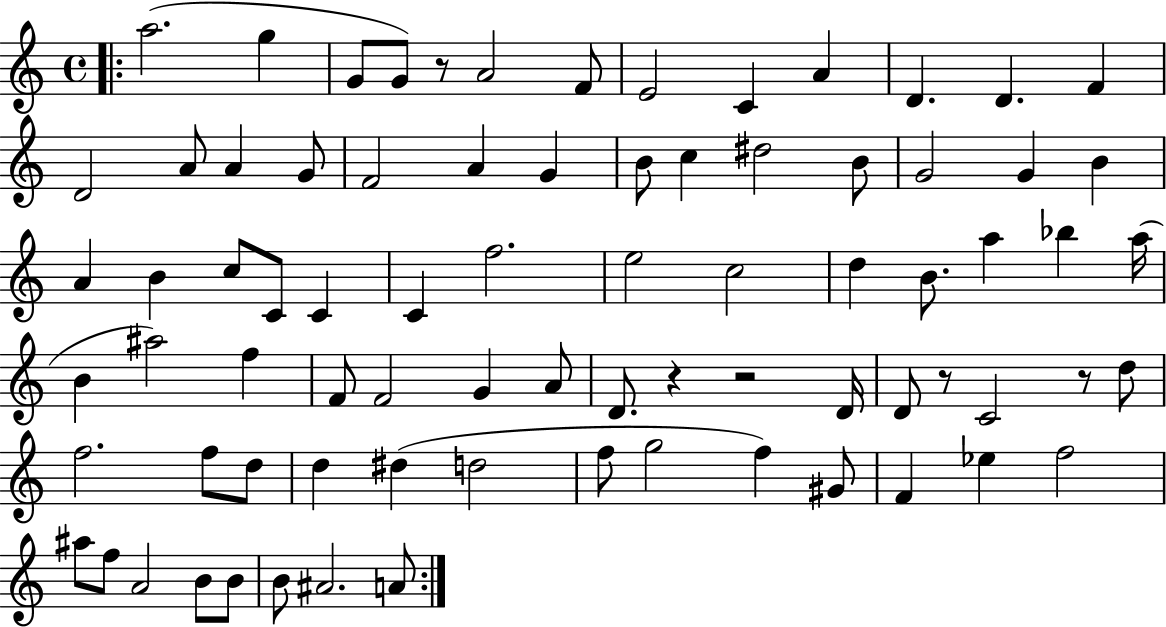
{
  \clef treble
  \time 4/4
  \defaultTimeSignature
  \key c \major
  \repeat volta 2 { \bar ".|:" a''2.( g''4 | g'8 g'8) r8 a'2 f'8 | e'2 c'4 a'4 | d'4. d'4. f'4 | \break d'2 a'8 a'4 g'8 | f'2 a'4 g'4 | b'8 c''4 dis''2 b'8 | g'2 g'4 b'4 | \break a'4 b'4 c''8 c'8 c'4 | c'4 f''2. | e''2 c''2 | d''4 b'8. a''4 bes''4 a''16( | \break b'4 ais''2) f''4 | f'8 f'2 g'4 a'8 | d'8. r4 r2 d'16 | d'8 r8 c'2 r8 d''8 | \break f''2. f''8 d''8 | d''4 dis''4( d''2 | f''8 g''2 f''4) gis'8 | f'4 ees''4 f''2 | \break ais''8 f''8 a'2 b'8 b'8 | b'8 ais'2. a'8 | }
}